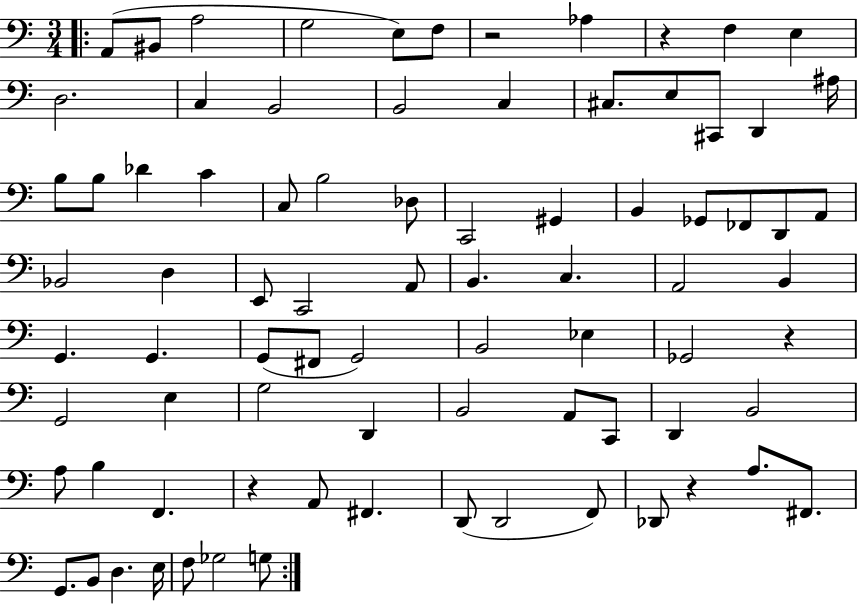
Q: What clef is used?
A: bass